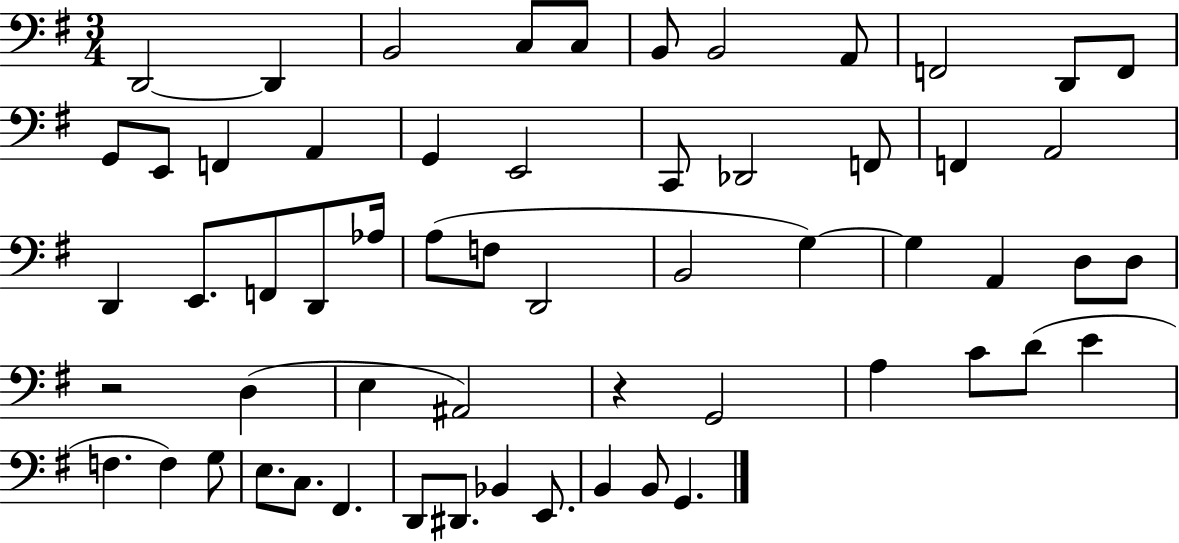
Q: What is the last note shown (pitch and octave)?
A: G2